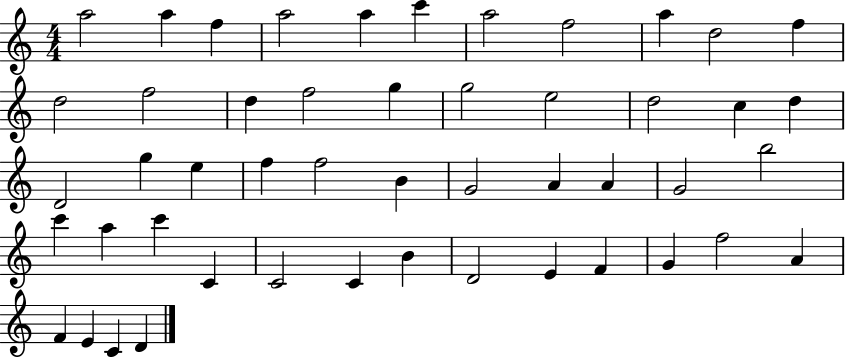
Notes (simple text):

A5/h A5/q F5/q A5/h A5/q C6/q A5/h F5/h A5/q D5/h F5/q D5/h F5/h D5/q F5/h G5/q G5/h E5/h D5/h C5/q D5/q D4/h G5/q E5/q F5/q F5/h B4/q G4/h A4/q A4/q G4/h B5/h C6/q A5/q C6/q C4/q C4/h C4/q B4/q D4/h E4/q F4/q G4/q F5/h A4/q F4/q E4/q C4/q D4/q